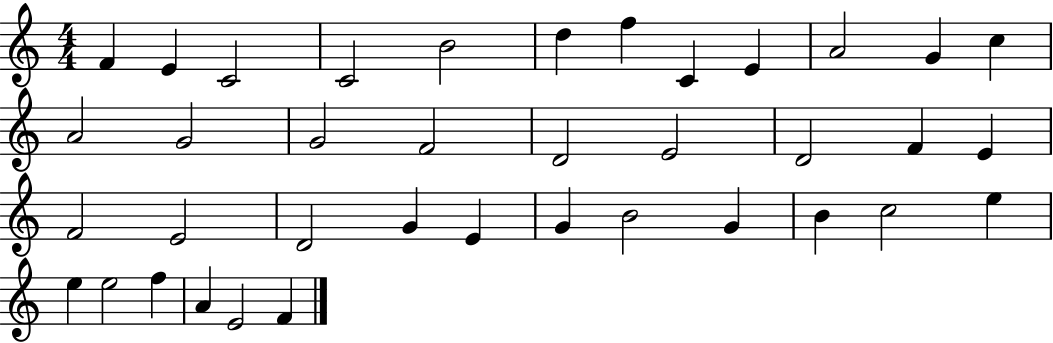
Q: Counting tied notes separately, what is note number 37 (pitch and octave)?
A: E4